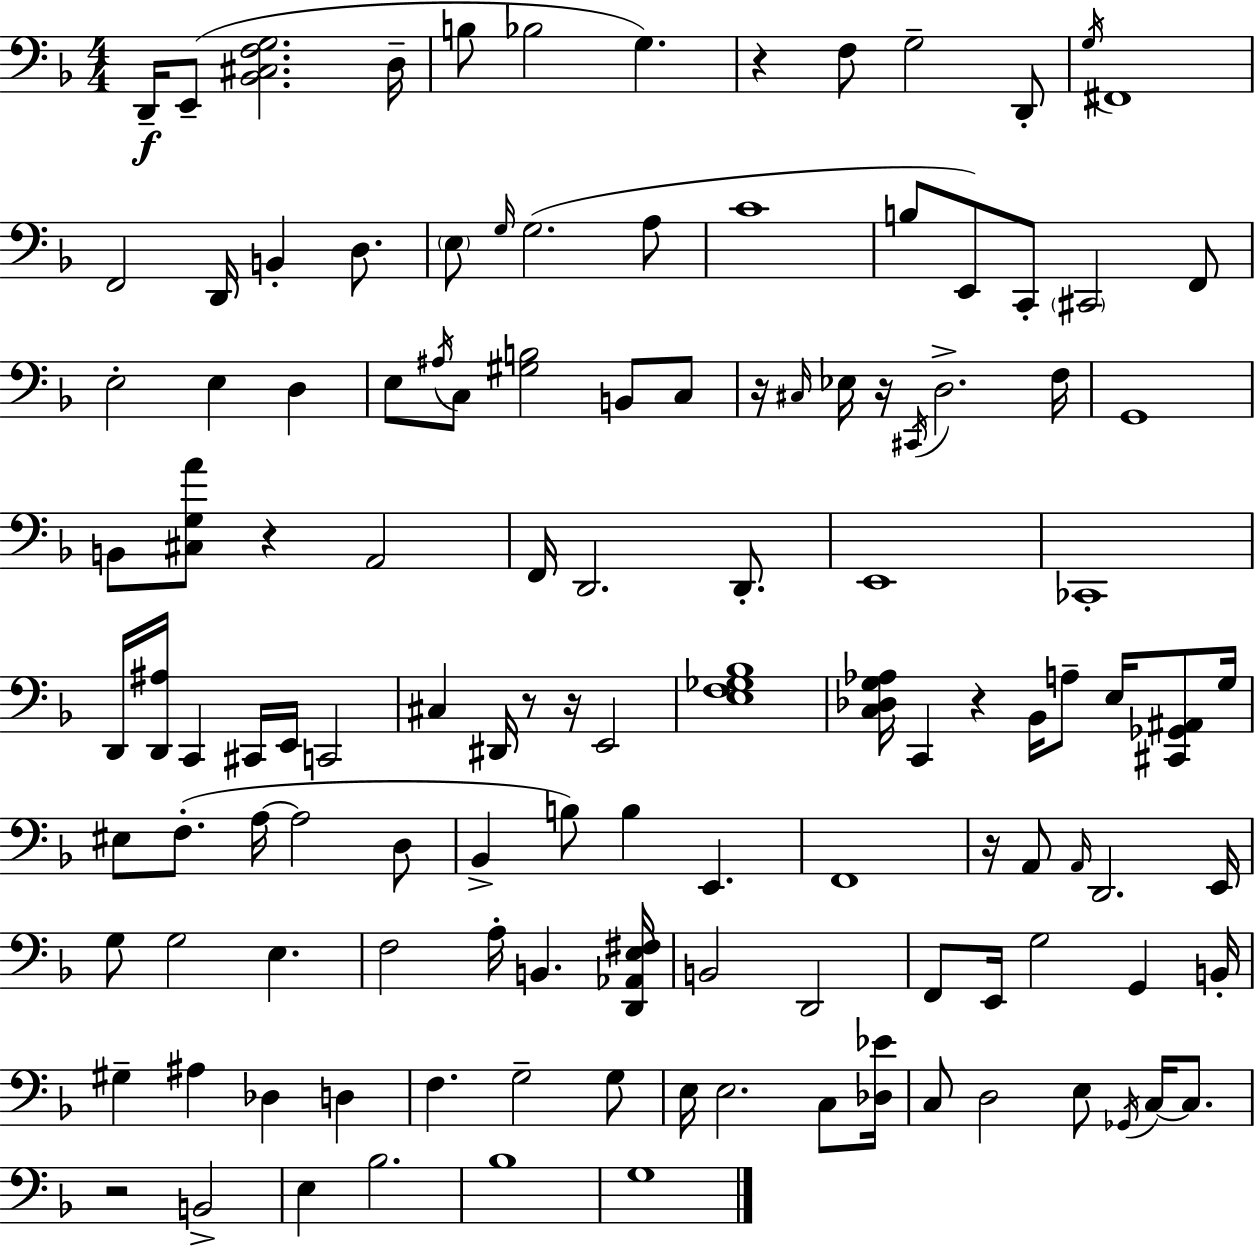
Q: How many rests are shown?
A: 9